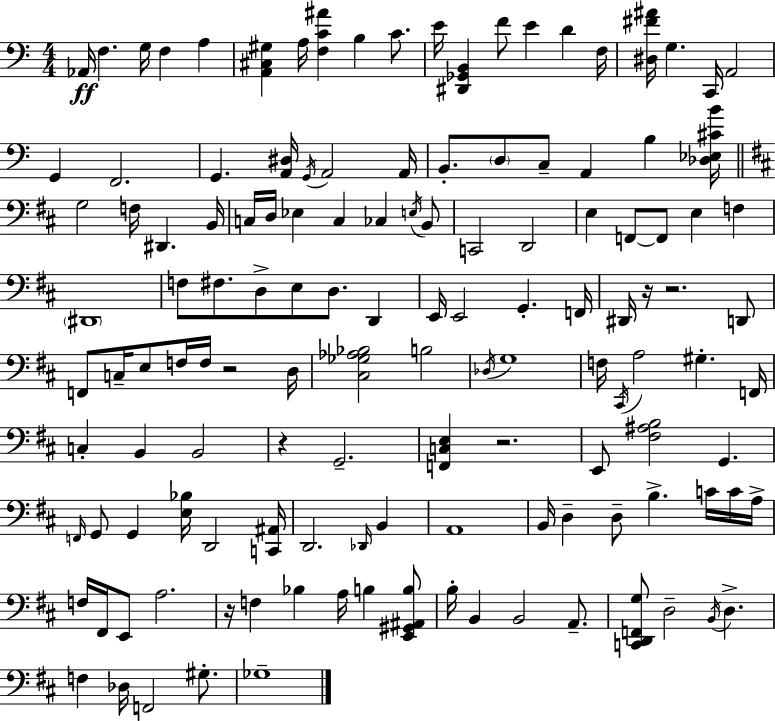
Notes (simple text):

Ab2/s F3/q. G3/s F3/q A3/q [A2,C#3,G#3]/q A3/s [F3,C4,A#4]/q B3/q C4/e. E4/s [D#2,Gb2,B2]/q F4/e E4/q D4/q F3/s [D#3,F#4,A#4]/s G3/q. C2/s A2/h G2/q F2/h. G2/q. [A2,D#3]/s {G2/s} A2/h A2/s B2/e. D3/e C3/e A2/q B3/q [Db3,Eb3,C#4,B4]/s G3/h F3/s D#2/q. B2/s C3/s D3/s Eb3/q C3/q Cb3/q {E3/s} B2/e C2/h D2/h E3/q F2/e F2/e E3/q F3/q D#2/w F3/e F#3/e. D3/e E3/e D3/e. D2/q E2/s E2/h G2/q. F2/s D#2/s R/s R/h. D2/e F2/e C3/s E3/e F3/s F3/s R/h D3/s [C#3,Gb3,Ab3,Bb3]/h B3/h {Db3/s} G3/w F3/s {C#2/s} A3/h G#3/q. F2/s C3/q B2/q B2/h R/q G2/h. [F2,C3,E3]/q R/h. E2/e [F#3,A#3,B3]/h G2/q. {F2/s} G2/e G2/q [E3,Bb3]/s D2/h [C2,A#2]/s D2/h. {Db2/s} B2/q A2/w B2/s D3/q D3/e B3/q. C4/s C4/s A3/s F3/s F#2/s E2/e A3/h. R/s F3/q Bb3/q A3/s B3/q [E2,G#2,A#2,B3]/e B3/s B2/q B2/h A2/e. [C2,D2,F2,G3]/e D3/h {B2/s} D3/q. F3/q Db3/s F2/h G#3/e. Gb3/w